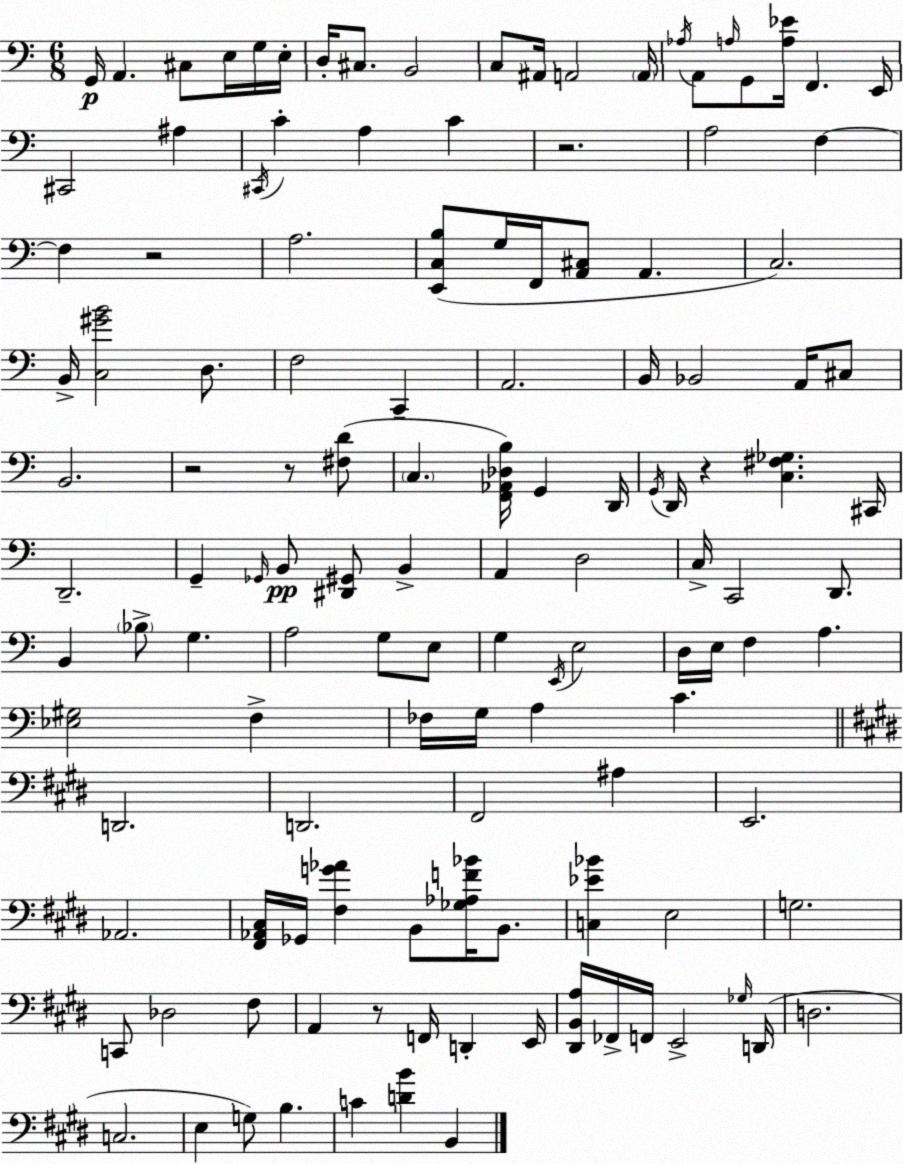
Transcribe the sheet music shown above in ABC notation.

X:1
T:
M:6/8
L:1/8
K:C clef=bass
!p!G,,/2 A,,3 ^C, E,/2 G,/2 .E,/2 | .D,/2 ^C,3/2 B,,4 | C, ^A,,/2 =A,,4 =A,,/2 | {/_A,/2} =A,, {=A,/2} G,, [=A,_E]/2 F,,3 =E,,/2 |
^C,,4 ^A,2 | {/^C,,/2} .=C2 A,2 =C2 | z6 | A,4 F,2- |
F,2 z4 | A,6 | ([E,,C,B,] G,/2 F,,/2 [A,,^C,] A,,3 | C,6) |
!accent!B,,/2 [C,^GB]4 D,3/2 | F,4 !tenuto!C,,2 | A,,6 | B,,/2 _B,,4 A,,/2 ^C, |
B,,6 | z4 z ([^F,D] | C,3 [F,,_A,,_D,B,]/2) G,,2 =D,,/2 | {/G,,/2} D,,/2 z2 [C,^F,_G,]3 ^C,,/2 |
!tenuto!D,,6 | !tenuto!G,,2 {_G,,/2} !pp!B,, [^D,,^G,,] !accent!B,,2 | A,,2 D,4 | !accent!C,/2 C,,4 D,,3/2 |
B,,2 !accent!_B, G,3 | A,4 G, E, | G,2 {/E,,/2} E,4 | D,/2 E,/2 F,2 A,3 |
[_E,^G,]4 !accent!F,2 | _F,/2 G,/2 A,2 C3 ||
K:E clef=bass
=D,,6 | =D,,6 | F,,4 ^A,2 | E,,6 |
_A,,6 | [F,,_A,,C,]/2 _G,,/2 [F,=G_A]2 B,, [_G,_A,=F_B]/2 =B,,3/2 | [=C,_E_B]2 =E,4 | =G,6 |
=C,, _D,4 F, | A,,2 z =F,,/2 .=D,,2 E,,/2 | [D,,B,,A,]/2 !accent!_F,,/2 =F,,/2 !accent!E,,4 {_G,/2} (=D,,/2 | =D,6 |
=C,6 | E,2 =G,) B,3 | =C2 [=DB]2 B,,2 |]